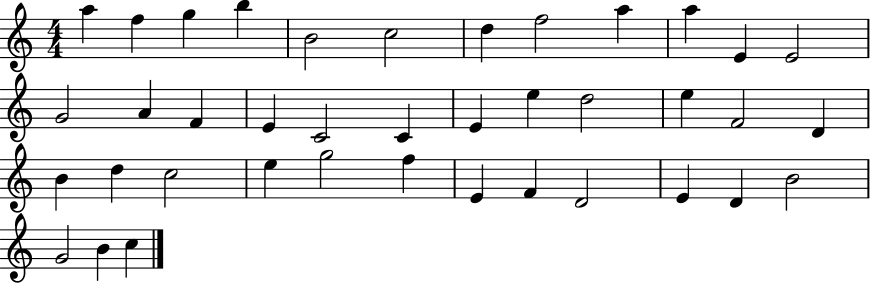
X:1
T:
M:4/4
L:1/8
K:C
a2 f2 g2 b2 | B4 c4 | d2 f4 a2 | a2 E2 E4 |
G4 A2 F2 | E2 C4 C2 | E2 e2 d4 | e2 F4 D2 |
B2 d2 c4 | e2 g4 f2 | E2 F2 D4 | E2 D2 B4 |
G4 B2 c2 |]